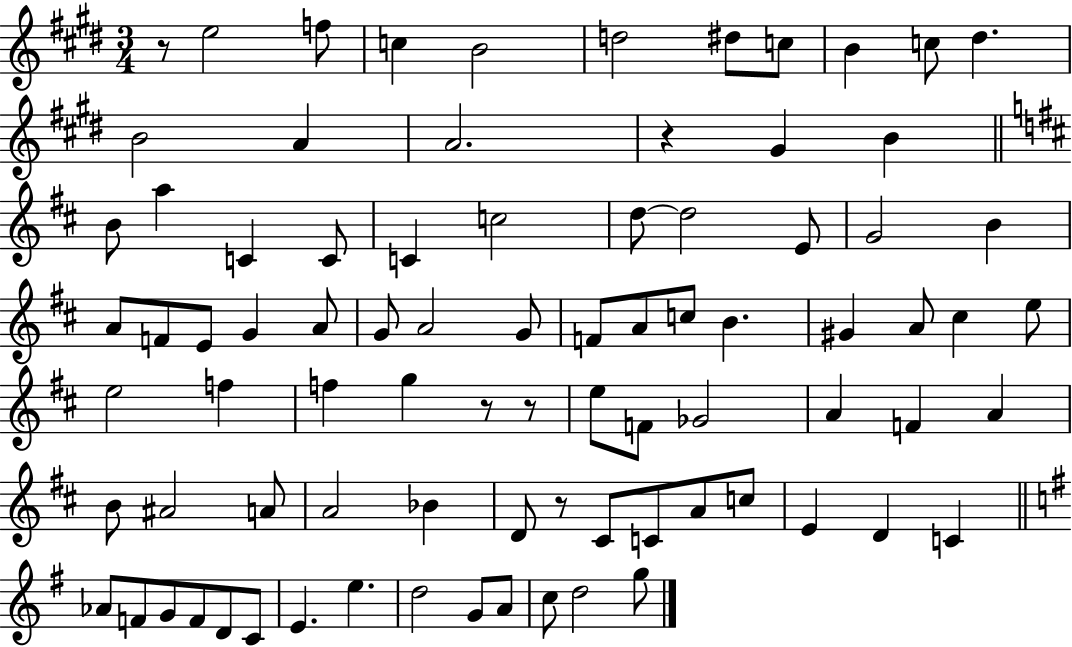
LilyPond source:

{
  \clef treble
  \numericTimeSignature
  \time 3/4
  \key e \major
  r8 e''2 f''8 | c''4 b'2 | d''2 dis''8 c''8 | b'4 c''8 dis''4. | \break b'2 a'4 | a'2. | r4 gis'4 b'4 | \bar "||" \break \key d \major b'8 a''4 c'4 c'8 | c'4 c''2 | d''8~ d''2 e'8 | g'2 b'4 | \break a'8 f'8 e'8 g'4 a'8 | g'8 a'2 g'8 | f'8 a'8 c''8 b'4. | gis'4 a'8 cis''4 e''8 | \break e''2 f''4 | f''4 g''4 r8 r8 | e''8 f'8 ges'2 | a'4 f'4 a'4 | \break b'8 ais'2 a'8 | a'2 bes'4 | d'8 r8 cis'8 c'8 a'8 c''8 | e'4 d'4 c'4 | \break \bar "||" \break \key g \major aes'8 f'8 g'8 f'8 d'8 c'8 | e'4. e''4. | d''2 g'8 a'8 | c''8 d''2 g''8 | \break \bar "|."
}